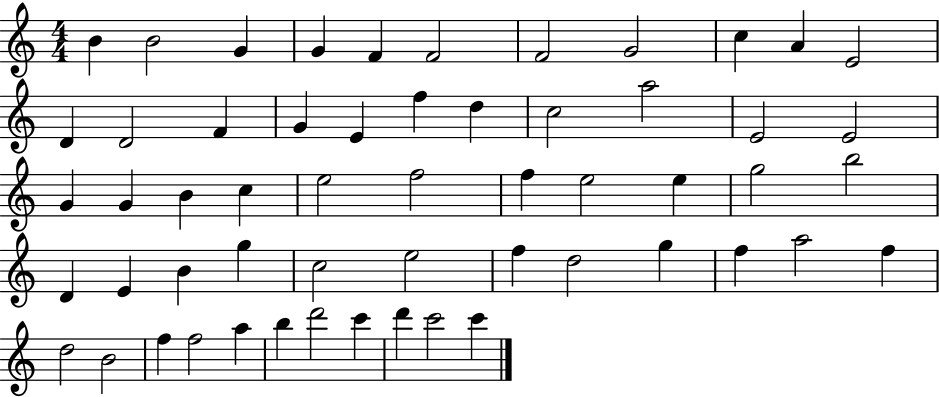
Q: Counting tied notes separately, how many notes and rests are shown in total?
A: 56